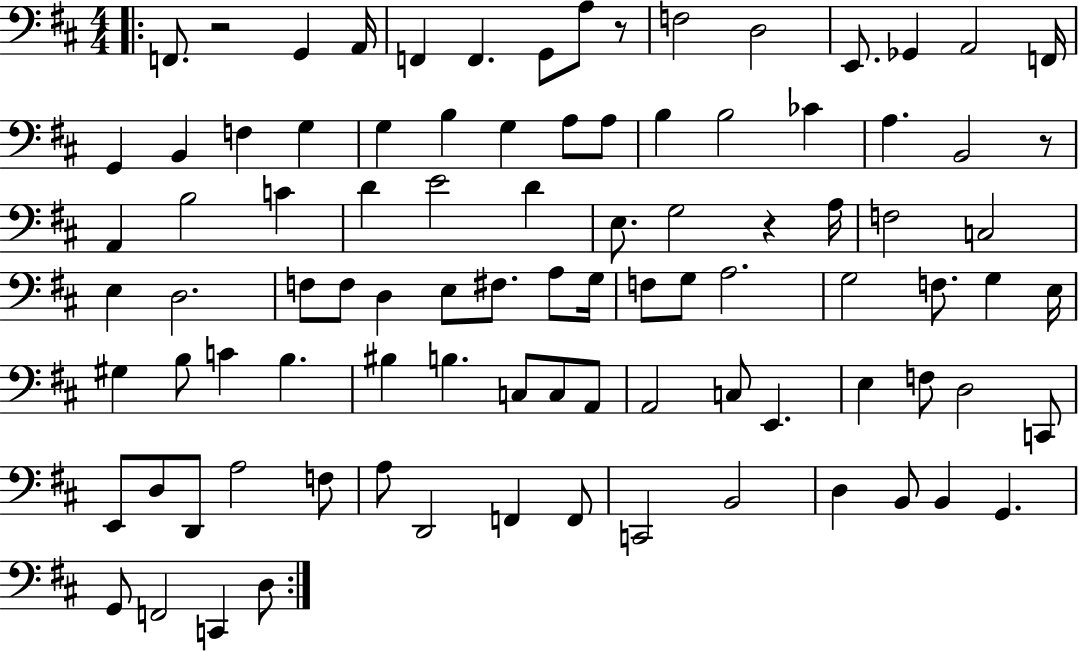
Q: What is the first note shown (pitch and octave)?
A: F2